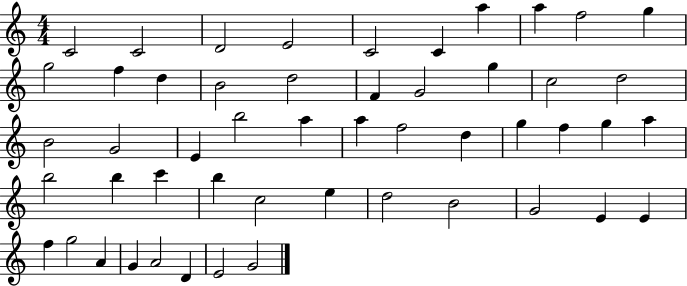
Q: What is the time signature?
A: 4/4